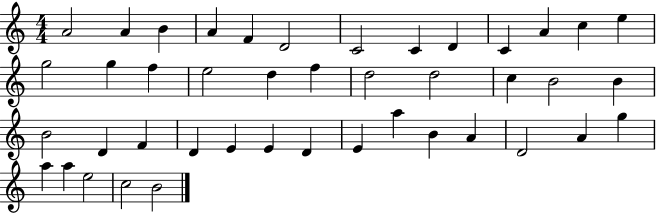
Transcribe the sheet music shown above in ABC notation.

X:1
T:
M:4/4
L:1/8
K:C
A4 A2 B2 | A2 F2 D4 | C4 C2 D2 | C2 A2 c2 e2 |
g4 g2 f2 | e4 d2 f2 | d4 d4 | c2 B4 B2 |
B4 D2 F2 | D2 E2 E2 D2 | E2 a2 B2 A2 | D4 A2 g2 |
a2 a2 e4 | c4 B4 |]